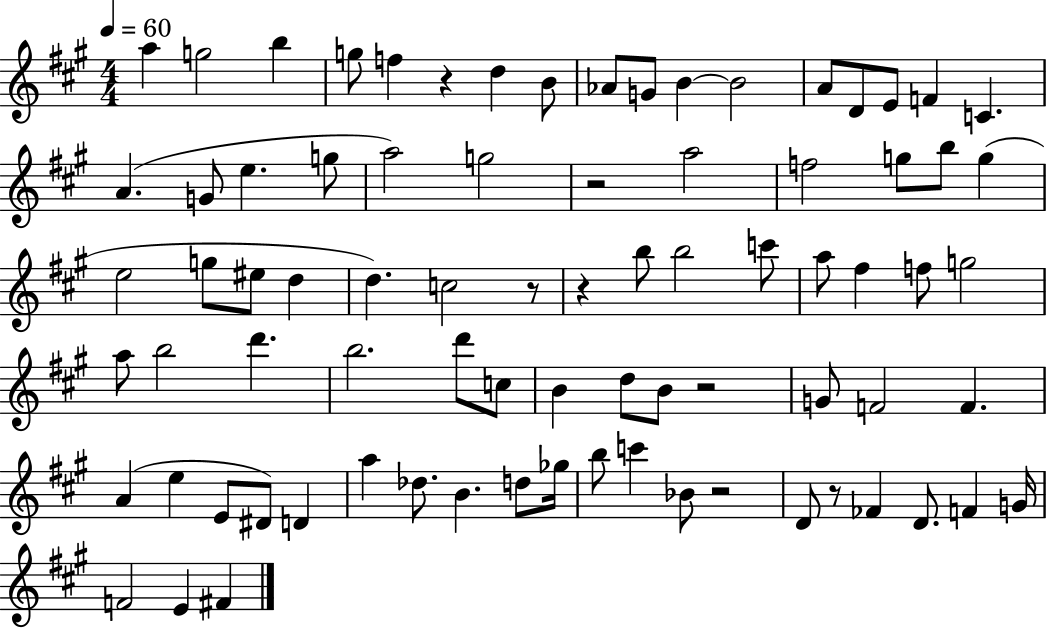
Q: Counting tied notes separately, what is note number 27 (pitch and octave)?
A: G5